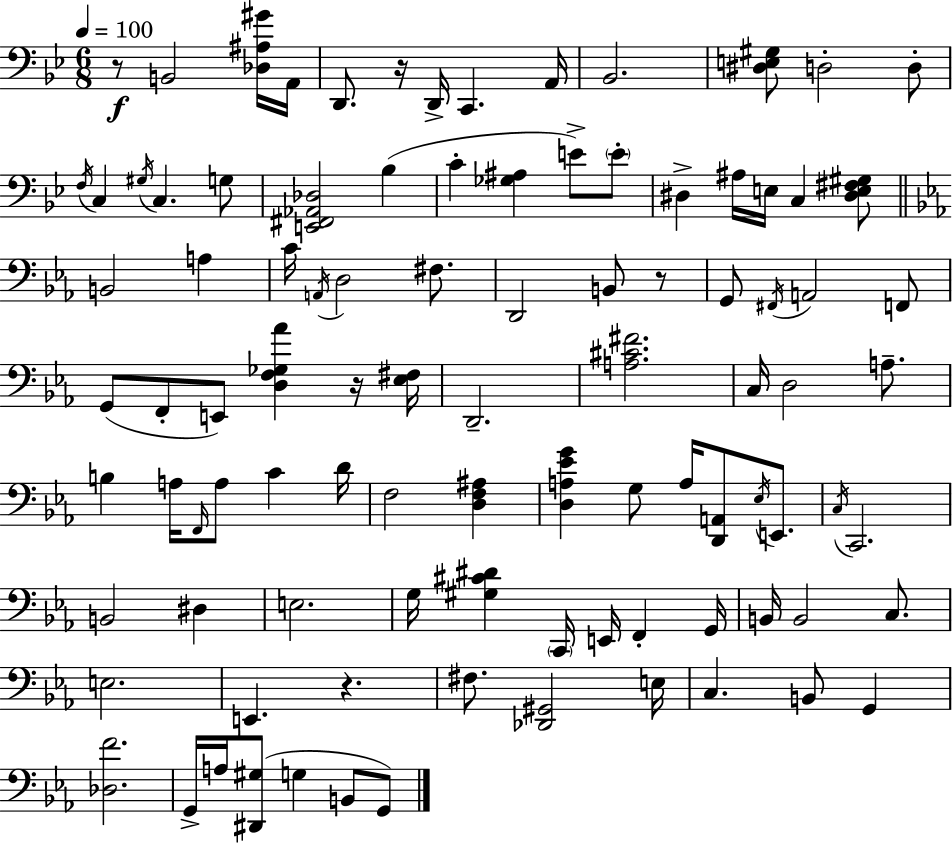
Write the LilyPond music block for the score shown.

{
  \clef bass
  \numericTimeSignature
  \time 6/8
  \key g \minor
  \tempo 4 = 100
  r8\f b,2 <des ais gis'>16 a,16 | d,8. r16 d,16-> c,4. a,16 | bes,2. | <dis e gis>8 d2-. d8-. | \break \acciaccatura { f16 } c4 \acciaccatura { gis16 } c4. g8 | <e, fis, aes, des>2 bes4( | c'4-. <ges ais>4 e'8->) \parenthesize e'8-. | dis4-> ais16 e16 c4 <dis e fis gis>8 | \break \bar "||" \break \key c \minor b,2 a4 | c'16 \acciaccatura { a,16 } d2 fis8. | d,2 b,8 r8 | g,8 \acciaccatura { fis,16 } a,2 f,8 | \break g,8( f,8-. e,8) <d f ges aes'>4 r16 <ees fis>16 | d,2.-- | <a cis' fis'>2. | c16 d2 a8.-- | \break b4 a16 \grace { f,16 } a8 c'4 d'16 | f2 <d f ais>4 | <d a ees' g'>4 g8 a16 <d, a,>8 \acciaccatura { ees16 } e,8. | \acciaccatura { c16 } c,2. | \break b,2 dis4 | e2. | g16 <gis cis' dis'>4 \parenthesize c,16 e,16 f,4-. g,16 | b,16 b,2 c8. | \break e2. | e,4. r4. | fis8. <des, gis,>2 e16 | c4. b,8 g,4 | \break <des f'>2. | g,16-> a16 <dis, gis>8( g4 b,8 g,8) | \bar "|."
}